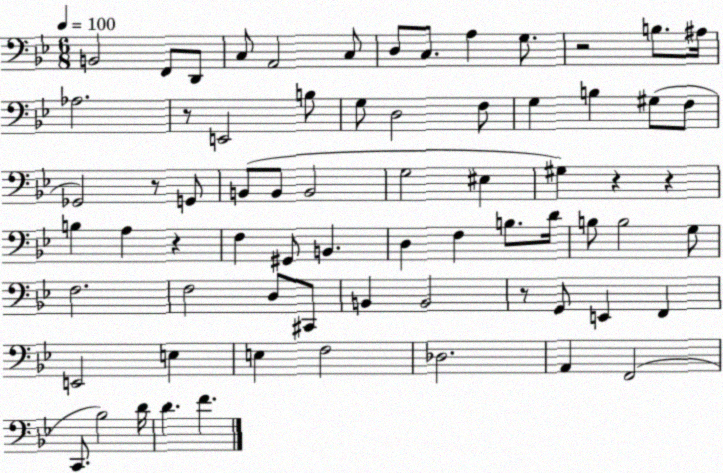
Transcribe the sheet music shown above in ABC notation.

X:1
T:
M:6/8
L:1/8
Q:1/4=100
K:Bb clef=bass
=B,,4 F,, D,, | C, A,,4 C, | D, C,3/2 A,2 G,3/2 | z4 =B,3/2 ^A,/2 |
_A,6 | z =E,,4 =B, | G, D,4 F, | G,2 =B,2 (^G, F, |
_G,,4) z =G,, | (=B,, =B,, =B,,4 | G,4 ^E,2 | ^G,2) z2 z2 |
=B,2 A,2 z2 | F,2 ^G,, =B,,3 | D,2 F,2 =B,3/2 D/2 | =B, =B,4 G, |
F,6 | F,4 D, ^C,, | =B,,2 =B,,4 | z G,, =E,,2 F,,2 |
=E,,4 =E,2 | =E,2 F,4 | _D,6 | A,,2 (F,,4 |
C,,3/2 B,4) D/2 | D3 F3 |]